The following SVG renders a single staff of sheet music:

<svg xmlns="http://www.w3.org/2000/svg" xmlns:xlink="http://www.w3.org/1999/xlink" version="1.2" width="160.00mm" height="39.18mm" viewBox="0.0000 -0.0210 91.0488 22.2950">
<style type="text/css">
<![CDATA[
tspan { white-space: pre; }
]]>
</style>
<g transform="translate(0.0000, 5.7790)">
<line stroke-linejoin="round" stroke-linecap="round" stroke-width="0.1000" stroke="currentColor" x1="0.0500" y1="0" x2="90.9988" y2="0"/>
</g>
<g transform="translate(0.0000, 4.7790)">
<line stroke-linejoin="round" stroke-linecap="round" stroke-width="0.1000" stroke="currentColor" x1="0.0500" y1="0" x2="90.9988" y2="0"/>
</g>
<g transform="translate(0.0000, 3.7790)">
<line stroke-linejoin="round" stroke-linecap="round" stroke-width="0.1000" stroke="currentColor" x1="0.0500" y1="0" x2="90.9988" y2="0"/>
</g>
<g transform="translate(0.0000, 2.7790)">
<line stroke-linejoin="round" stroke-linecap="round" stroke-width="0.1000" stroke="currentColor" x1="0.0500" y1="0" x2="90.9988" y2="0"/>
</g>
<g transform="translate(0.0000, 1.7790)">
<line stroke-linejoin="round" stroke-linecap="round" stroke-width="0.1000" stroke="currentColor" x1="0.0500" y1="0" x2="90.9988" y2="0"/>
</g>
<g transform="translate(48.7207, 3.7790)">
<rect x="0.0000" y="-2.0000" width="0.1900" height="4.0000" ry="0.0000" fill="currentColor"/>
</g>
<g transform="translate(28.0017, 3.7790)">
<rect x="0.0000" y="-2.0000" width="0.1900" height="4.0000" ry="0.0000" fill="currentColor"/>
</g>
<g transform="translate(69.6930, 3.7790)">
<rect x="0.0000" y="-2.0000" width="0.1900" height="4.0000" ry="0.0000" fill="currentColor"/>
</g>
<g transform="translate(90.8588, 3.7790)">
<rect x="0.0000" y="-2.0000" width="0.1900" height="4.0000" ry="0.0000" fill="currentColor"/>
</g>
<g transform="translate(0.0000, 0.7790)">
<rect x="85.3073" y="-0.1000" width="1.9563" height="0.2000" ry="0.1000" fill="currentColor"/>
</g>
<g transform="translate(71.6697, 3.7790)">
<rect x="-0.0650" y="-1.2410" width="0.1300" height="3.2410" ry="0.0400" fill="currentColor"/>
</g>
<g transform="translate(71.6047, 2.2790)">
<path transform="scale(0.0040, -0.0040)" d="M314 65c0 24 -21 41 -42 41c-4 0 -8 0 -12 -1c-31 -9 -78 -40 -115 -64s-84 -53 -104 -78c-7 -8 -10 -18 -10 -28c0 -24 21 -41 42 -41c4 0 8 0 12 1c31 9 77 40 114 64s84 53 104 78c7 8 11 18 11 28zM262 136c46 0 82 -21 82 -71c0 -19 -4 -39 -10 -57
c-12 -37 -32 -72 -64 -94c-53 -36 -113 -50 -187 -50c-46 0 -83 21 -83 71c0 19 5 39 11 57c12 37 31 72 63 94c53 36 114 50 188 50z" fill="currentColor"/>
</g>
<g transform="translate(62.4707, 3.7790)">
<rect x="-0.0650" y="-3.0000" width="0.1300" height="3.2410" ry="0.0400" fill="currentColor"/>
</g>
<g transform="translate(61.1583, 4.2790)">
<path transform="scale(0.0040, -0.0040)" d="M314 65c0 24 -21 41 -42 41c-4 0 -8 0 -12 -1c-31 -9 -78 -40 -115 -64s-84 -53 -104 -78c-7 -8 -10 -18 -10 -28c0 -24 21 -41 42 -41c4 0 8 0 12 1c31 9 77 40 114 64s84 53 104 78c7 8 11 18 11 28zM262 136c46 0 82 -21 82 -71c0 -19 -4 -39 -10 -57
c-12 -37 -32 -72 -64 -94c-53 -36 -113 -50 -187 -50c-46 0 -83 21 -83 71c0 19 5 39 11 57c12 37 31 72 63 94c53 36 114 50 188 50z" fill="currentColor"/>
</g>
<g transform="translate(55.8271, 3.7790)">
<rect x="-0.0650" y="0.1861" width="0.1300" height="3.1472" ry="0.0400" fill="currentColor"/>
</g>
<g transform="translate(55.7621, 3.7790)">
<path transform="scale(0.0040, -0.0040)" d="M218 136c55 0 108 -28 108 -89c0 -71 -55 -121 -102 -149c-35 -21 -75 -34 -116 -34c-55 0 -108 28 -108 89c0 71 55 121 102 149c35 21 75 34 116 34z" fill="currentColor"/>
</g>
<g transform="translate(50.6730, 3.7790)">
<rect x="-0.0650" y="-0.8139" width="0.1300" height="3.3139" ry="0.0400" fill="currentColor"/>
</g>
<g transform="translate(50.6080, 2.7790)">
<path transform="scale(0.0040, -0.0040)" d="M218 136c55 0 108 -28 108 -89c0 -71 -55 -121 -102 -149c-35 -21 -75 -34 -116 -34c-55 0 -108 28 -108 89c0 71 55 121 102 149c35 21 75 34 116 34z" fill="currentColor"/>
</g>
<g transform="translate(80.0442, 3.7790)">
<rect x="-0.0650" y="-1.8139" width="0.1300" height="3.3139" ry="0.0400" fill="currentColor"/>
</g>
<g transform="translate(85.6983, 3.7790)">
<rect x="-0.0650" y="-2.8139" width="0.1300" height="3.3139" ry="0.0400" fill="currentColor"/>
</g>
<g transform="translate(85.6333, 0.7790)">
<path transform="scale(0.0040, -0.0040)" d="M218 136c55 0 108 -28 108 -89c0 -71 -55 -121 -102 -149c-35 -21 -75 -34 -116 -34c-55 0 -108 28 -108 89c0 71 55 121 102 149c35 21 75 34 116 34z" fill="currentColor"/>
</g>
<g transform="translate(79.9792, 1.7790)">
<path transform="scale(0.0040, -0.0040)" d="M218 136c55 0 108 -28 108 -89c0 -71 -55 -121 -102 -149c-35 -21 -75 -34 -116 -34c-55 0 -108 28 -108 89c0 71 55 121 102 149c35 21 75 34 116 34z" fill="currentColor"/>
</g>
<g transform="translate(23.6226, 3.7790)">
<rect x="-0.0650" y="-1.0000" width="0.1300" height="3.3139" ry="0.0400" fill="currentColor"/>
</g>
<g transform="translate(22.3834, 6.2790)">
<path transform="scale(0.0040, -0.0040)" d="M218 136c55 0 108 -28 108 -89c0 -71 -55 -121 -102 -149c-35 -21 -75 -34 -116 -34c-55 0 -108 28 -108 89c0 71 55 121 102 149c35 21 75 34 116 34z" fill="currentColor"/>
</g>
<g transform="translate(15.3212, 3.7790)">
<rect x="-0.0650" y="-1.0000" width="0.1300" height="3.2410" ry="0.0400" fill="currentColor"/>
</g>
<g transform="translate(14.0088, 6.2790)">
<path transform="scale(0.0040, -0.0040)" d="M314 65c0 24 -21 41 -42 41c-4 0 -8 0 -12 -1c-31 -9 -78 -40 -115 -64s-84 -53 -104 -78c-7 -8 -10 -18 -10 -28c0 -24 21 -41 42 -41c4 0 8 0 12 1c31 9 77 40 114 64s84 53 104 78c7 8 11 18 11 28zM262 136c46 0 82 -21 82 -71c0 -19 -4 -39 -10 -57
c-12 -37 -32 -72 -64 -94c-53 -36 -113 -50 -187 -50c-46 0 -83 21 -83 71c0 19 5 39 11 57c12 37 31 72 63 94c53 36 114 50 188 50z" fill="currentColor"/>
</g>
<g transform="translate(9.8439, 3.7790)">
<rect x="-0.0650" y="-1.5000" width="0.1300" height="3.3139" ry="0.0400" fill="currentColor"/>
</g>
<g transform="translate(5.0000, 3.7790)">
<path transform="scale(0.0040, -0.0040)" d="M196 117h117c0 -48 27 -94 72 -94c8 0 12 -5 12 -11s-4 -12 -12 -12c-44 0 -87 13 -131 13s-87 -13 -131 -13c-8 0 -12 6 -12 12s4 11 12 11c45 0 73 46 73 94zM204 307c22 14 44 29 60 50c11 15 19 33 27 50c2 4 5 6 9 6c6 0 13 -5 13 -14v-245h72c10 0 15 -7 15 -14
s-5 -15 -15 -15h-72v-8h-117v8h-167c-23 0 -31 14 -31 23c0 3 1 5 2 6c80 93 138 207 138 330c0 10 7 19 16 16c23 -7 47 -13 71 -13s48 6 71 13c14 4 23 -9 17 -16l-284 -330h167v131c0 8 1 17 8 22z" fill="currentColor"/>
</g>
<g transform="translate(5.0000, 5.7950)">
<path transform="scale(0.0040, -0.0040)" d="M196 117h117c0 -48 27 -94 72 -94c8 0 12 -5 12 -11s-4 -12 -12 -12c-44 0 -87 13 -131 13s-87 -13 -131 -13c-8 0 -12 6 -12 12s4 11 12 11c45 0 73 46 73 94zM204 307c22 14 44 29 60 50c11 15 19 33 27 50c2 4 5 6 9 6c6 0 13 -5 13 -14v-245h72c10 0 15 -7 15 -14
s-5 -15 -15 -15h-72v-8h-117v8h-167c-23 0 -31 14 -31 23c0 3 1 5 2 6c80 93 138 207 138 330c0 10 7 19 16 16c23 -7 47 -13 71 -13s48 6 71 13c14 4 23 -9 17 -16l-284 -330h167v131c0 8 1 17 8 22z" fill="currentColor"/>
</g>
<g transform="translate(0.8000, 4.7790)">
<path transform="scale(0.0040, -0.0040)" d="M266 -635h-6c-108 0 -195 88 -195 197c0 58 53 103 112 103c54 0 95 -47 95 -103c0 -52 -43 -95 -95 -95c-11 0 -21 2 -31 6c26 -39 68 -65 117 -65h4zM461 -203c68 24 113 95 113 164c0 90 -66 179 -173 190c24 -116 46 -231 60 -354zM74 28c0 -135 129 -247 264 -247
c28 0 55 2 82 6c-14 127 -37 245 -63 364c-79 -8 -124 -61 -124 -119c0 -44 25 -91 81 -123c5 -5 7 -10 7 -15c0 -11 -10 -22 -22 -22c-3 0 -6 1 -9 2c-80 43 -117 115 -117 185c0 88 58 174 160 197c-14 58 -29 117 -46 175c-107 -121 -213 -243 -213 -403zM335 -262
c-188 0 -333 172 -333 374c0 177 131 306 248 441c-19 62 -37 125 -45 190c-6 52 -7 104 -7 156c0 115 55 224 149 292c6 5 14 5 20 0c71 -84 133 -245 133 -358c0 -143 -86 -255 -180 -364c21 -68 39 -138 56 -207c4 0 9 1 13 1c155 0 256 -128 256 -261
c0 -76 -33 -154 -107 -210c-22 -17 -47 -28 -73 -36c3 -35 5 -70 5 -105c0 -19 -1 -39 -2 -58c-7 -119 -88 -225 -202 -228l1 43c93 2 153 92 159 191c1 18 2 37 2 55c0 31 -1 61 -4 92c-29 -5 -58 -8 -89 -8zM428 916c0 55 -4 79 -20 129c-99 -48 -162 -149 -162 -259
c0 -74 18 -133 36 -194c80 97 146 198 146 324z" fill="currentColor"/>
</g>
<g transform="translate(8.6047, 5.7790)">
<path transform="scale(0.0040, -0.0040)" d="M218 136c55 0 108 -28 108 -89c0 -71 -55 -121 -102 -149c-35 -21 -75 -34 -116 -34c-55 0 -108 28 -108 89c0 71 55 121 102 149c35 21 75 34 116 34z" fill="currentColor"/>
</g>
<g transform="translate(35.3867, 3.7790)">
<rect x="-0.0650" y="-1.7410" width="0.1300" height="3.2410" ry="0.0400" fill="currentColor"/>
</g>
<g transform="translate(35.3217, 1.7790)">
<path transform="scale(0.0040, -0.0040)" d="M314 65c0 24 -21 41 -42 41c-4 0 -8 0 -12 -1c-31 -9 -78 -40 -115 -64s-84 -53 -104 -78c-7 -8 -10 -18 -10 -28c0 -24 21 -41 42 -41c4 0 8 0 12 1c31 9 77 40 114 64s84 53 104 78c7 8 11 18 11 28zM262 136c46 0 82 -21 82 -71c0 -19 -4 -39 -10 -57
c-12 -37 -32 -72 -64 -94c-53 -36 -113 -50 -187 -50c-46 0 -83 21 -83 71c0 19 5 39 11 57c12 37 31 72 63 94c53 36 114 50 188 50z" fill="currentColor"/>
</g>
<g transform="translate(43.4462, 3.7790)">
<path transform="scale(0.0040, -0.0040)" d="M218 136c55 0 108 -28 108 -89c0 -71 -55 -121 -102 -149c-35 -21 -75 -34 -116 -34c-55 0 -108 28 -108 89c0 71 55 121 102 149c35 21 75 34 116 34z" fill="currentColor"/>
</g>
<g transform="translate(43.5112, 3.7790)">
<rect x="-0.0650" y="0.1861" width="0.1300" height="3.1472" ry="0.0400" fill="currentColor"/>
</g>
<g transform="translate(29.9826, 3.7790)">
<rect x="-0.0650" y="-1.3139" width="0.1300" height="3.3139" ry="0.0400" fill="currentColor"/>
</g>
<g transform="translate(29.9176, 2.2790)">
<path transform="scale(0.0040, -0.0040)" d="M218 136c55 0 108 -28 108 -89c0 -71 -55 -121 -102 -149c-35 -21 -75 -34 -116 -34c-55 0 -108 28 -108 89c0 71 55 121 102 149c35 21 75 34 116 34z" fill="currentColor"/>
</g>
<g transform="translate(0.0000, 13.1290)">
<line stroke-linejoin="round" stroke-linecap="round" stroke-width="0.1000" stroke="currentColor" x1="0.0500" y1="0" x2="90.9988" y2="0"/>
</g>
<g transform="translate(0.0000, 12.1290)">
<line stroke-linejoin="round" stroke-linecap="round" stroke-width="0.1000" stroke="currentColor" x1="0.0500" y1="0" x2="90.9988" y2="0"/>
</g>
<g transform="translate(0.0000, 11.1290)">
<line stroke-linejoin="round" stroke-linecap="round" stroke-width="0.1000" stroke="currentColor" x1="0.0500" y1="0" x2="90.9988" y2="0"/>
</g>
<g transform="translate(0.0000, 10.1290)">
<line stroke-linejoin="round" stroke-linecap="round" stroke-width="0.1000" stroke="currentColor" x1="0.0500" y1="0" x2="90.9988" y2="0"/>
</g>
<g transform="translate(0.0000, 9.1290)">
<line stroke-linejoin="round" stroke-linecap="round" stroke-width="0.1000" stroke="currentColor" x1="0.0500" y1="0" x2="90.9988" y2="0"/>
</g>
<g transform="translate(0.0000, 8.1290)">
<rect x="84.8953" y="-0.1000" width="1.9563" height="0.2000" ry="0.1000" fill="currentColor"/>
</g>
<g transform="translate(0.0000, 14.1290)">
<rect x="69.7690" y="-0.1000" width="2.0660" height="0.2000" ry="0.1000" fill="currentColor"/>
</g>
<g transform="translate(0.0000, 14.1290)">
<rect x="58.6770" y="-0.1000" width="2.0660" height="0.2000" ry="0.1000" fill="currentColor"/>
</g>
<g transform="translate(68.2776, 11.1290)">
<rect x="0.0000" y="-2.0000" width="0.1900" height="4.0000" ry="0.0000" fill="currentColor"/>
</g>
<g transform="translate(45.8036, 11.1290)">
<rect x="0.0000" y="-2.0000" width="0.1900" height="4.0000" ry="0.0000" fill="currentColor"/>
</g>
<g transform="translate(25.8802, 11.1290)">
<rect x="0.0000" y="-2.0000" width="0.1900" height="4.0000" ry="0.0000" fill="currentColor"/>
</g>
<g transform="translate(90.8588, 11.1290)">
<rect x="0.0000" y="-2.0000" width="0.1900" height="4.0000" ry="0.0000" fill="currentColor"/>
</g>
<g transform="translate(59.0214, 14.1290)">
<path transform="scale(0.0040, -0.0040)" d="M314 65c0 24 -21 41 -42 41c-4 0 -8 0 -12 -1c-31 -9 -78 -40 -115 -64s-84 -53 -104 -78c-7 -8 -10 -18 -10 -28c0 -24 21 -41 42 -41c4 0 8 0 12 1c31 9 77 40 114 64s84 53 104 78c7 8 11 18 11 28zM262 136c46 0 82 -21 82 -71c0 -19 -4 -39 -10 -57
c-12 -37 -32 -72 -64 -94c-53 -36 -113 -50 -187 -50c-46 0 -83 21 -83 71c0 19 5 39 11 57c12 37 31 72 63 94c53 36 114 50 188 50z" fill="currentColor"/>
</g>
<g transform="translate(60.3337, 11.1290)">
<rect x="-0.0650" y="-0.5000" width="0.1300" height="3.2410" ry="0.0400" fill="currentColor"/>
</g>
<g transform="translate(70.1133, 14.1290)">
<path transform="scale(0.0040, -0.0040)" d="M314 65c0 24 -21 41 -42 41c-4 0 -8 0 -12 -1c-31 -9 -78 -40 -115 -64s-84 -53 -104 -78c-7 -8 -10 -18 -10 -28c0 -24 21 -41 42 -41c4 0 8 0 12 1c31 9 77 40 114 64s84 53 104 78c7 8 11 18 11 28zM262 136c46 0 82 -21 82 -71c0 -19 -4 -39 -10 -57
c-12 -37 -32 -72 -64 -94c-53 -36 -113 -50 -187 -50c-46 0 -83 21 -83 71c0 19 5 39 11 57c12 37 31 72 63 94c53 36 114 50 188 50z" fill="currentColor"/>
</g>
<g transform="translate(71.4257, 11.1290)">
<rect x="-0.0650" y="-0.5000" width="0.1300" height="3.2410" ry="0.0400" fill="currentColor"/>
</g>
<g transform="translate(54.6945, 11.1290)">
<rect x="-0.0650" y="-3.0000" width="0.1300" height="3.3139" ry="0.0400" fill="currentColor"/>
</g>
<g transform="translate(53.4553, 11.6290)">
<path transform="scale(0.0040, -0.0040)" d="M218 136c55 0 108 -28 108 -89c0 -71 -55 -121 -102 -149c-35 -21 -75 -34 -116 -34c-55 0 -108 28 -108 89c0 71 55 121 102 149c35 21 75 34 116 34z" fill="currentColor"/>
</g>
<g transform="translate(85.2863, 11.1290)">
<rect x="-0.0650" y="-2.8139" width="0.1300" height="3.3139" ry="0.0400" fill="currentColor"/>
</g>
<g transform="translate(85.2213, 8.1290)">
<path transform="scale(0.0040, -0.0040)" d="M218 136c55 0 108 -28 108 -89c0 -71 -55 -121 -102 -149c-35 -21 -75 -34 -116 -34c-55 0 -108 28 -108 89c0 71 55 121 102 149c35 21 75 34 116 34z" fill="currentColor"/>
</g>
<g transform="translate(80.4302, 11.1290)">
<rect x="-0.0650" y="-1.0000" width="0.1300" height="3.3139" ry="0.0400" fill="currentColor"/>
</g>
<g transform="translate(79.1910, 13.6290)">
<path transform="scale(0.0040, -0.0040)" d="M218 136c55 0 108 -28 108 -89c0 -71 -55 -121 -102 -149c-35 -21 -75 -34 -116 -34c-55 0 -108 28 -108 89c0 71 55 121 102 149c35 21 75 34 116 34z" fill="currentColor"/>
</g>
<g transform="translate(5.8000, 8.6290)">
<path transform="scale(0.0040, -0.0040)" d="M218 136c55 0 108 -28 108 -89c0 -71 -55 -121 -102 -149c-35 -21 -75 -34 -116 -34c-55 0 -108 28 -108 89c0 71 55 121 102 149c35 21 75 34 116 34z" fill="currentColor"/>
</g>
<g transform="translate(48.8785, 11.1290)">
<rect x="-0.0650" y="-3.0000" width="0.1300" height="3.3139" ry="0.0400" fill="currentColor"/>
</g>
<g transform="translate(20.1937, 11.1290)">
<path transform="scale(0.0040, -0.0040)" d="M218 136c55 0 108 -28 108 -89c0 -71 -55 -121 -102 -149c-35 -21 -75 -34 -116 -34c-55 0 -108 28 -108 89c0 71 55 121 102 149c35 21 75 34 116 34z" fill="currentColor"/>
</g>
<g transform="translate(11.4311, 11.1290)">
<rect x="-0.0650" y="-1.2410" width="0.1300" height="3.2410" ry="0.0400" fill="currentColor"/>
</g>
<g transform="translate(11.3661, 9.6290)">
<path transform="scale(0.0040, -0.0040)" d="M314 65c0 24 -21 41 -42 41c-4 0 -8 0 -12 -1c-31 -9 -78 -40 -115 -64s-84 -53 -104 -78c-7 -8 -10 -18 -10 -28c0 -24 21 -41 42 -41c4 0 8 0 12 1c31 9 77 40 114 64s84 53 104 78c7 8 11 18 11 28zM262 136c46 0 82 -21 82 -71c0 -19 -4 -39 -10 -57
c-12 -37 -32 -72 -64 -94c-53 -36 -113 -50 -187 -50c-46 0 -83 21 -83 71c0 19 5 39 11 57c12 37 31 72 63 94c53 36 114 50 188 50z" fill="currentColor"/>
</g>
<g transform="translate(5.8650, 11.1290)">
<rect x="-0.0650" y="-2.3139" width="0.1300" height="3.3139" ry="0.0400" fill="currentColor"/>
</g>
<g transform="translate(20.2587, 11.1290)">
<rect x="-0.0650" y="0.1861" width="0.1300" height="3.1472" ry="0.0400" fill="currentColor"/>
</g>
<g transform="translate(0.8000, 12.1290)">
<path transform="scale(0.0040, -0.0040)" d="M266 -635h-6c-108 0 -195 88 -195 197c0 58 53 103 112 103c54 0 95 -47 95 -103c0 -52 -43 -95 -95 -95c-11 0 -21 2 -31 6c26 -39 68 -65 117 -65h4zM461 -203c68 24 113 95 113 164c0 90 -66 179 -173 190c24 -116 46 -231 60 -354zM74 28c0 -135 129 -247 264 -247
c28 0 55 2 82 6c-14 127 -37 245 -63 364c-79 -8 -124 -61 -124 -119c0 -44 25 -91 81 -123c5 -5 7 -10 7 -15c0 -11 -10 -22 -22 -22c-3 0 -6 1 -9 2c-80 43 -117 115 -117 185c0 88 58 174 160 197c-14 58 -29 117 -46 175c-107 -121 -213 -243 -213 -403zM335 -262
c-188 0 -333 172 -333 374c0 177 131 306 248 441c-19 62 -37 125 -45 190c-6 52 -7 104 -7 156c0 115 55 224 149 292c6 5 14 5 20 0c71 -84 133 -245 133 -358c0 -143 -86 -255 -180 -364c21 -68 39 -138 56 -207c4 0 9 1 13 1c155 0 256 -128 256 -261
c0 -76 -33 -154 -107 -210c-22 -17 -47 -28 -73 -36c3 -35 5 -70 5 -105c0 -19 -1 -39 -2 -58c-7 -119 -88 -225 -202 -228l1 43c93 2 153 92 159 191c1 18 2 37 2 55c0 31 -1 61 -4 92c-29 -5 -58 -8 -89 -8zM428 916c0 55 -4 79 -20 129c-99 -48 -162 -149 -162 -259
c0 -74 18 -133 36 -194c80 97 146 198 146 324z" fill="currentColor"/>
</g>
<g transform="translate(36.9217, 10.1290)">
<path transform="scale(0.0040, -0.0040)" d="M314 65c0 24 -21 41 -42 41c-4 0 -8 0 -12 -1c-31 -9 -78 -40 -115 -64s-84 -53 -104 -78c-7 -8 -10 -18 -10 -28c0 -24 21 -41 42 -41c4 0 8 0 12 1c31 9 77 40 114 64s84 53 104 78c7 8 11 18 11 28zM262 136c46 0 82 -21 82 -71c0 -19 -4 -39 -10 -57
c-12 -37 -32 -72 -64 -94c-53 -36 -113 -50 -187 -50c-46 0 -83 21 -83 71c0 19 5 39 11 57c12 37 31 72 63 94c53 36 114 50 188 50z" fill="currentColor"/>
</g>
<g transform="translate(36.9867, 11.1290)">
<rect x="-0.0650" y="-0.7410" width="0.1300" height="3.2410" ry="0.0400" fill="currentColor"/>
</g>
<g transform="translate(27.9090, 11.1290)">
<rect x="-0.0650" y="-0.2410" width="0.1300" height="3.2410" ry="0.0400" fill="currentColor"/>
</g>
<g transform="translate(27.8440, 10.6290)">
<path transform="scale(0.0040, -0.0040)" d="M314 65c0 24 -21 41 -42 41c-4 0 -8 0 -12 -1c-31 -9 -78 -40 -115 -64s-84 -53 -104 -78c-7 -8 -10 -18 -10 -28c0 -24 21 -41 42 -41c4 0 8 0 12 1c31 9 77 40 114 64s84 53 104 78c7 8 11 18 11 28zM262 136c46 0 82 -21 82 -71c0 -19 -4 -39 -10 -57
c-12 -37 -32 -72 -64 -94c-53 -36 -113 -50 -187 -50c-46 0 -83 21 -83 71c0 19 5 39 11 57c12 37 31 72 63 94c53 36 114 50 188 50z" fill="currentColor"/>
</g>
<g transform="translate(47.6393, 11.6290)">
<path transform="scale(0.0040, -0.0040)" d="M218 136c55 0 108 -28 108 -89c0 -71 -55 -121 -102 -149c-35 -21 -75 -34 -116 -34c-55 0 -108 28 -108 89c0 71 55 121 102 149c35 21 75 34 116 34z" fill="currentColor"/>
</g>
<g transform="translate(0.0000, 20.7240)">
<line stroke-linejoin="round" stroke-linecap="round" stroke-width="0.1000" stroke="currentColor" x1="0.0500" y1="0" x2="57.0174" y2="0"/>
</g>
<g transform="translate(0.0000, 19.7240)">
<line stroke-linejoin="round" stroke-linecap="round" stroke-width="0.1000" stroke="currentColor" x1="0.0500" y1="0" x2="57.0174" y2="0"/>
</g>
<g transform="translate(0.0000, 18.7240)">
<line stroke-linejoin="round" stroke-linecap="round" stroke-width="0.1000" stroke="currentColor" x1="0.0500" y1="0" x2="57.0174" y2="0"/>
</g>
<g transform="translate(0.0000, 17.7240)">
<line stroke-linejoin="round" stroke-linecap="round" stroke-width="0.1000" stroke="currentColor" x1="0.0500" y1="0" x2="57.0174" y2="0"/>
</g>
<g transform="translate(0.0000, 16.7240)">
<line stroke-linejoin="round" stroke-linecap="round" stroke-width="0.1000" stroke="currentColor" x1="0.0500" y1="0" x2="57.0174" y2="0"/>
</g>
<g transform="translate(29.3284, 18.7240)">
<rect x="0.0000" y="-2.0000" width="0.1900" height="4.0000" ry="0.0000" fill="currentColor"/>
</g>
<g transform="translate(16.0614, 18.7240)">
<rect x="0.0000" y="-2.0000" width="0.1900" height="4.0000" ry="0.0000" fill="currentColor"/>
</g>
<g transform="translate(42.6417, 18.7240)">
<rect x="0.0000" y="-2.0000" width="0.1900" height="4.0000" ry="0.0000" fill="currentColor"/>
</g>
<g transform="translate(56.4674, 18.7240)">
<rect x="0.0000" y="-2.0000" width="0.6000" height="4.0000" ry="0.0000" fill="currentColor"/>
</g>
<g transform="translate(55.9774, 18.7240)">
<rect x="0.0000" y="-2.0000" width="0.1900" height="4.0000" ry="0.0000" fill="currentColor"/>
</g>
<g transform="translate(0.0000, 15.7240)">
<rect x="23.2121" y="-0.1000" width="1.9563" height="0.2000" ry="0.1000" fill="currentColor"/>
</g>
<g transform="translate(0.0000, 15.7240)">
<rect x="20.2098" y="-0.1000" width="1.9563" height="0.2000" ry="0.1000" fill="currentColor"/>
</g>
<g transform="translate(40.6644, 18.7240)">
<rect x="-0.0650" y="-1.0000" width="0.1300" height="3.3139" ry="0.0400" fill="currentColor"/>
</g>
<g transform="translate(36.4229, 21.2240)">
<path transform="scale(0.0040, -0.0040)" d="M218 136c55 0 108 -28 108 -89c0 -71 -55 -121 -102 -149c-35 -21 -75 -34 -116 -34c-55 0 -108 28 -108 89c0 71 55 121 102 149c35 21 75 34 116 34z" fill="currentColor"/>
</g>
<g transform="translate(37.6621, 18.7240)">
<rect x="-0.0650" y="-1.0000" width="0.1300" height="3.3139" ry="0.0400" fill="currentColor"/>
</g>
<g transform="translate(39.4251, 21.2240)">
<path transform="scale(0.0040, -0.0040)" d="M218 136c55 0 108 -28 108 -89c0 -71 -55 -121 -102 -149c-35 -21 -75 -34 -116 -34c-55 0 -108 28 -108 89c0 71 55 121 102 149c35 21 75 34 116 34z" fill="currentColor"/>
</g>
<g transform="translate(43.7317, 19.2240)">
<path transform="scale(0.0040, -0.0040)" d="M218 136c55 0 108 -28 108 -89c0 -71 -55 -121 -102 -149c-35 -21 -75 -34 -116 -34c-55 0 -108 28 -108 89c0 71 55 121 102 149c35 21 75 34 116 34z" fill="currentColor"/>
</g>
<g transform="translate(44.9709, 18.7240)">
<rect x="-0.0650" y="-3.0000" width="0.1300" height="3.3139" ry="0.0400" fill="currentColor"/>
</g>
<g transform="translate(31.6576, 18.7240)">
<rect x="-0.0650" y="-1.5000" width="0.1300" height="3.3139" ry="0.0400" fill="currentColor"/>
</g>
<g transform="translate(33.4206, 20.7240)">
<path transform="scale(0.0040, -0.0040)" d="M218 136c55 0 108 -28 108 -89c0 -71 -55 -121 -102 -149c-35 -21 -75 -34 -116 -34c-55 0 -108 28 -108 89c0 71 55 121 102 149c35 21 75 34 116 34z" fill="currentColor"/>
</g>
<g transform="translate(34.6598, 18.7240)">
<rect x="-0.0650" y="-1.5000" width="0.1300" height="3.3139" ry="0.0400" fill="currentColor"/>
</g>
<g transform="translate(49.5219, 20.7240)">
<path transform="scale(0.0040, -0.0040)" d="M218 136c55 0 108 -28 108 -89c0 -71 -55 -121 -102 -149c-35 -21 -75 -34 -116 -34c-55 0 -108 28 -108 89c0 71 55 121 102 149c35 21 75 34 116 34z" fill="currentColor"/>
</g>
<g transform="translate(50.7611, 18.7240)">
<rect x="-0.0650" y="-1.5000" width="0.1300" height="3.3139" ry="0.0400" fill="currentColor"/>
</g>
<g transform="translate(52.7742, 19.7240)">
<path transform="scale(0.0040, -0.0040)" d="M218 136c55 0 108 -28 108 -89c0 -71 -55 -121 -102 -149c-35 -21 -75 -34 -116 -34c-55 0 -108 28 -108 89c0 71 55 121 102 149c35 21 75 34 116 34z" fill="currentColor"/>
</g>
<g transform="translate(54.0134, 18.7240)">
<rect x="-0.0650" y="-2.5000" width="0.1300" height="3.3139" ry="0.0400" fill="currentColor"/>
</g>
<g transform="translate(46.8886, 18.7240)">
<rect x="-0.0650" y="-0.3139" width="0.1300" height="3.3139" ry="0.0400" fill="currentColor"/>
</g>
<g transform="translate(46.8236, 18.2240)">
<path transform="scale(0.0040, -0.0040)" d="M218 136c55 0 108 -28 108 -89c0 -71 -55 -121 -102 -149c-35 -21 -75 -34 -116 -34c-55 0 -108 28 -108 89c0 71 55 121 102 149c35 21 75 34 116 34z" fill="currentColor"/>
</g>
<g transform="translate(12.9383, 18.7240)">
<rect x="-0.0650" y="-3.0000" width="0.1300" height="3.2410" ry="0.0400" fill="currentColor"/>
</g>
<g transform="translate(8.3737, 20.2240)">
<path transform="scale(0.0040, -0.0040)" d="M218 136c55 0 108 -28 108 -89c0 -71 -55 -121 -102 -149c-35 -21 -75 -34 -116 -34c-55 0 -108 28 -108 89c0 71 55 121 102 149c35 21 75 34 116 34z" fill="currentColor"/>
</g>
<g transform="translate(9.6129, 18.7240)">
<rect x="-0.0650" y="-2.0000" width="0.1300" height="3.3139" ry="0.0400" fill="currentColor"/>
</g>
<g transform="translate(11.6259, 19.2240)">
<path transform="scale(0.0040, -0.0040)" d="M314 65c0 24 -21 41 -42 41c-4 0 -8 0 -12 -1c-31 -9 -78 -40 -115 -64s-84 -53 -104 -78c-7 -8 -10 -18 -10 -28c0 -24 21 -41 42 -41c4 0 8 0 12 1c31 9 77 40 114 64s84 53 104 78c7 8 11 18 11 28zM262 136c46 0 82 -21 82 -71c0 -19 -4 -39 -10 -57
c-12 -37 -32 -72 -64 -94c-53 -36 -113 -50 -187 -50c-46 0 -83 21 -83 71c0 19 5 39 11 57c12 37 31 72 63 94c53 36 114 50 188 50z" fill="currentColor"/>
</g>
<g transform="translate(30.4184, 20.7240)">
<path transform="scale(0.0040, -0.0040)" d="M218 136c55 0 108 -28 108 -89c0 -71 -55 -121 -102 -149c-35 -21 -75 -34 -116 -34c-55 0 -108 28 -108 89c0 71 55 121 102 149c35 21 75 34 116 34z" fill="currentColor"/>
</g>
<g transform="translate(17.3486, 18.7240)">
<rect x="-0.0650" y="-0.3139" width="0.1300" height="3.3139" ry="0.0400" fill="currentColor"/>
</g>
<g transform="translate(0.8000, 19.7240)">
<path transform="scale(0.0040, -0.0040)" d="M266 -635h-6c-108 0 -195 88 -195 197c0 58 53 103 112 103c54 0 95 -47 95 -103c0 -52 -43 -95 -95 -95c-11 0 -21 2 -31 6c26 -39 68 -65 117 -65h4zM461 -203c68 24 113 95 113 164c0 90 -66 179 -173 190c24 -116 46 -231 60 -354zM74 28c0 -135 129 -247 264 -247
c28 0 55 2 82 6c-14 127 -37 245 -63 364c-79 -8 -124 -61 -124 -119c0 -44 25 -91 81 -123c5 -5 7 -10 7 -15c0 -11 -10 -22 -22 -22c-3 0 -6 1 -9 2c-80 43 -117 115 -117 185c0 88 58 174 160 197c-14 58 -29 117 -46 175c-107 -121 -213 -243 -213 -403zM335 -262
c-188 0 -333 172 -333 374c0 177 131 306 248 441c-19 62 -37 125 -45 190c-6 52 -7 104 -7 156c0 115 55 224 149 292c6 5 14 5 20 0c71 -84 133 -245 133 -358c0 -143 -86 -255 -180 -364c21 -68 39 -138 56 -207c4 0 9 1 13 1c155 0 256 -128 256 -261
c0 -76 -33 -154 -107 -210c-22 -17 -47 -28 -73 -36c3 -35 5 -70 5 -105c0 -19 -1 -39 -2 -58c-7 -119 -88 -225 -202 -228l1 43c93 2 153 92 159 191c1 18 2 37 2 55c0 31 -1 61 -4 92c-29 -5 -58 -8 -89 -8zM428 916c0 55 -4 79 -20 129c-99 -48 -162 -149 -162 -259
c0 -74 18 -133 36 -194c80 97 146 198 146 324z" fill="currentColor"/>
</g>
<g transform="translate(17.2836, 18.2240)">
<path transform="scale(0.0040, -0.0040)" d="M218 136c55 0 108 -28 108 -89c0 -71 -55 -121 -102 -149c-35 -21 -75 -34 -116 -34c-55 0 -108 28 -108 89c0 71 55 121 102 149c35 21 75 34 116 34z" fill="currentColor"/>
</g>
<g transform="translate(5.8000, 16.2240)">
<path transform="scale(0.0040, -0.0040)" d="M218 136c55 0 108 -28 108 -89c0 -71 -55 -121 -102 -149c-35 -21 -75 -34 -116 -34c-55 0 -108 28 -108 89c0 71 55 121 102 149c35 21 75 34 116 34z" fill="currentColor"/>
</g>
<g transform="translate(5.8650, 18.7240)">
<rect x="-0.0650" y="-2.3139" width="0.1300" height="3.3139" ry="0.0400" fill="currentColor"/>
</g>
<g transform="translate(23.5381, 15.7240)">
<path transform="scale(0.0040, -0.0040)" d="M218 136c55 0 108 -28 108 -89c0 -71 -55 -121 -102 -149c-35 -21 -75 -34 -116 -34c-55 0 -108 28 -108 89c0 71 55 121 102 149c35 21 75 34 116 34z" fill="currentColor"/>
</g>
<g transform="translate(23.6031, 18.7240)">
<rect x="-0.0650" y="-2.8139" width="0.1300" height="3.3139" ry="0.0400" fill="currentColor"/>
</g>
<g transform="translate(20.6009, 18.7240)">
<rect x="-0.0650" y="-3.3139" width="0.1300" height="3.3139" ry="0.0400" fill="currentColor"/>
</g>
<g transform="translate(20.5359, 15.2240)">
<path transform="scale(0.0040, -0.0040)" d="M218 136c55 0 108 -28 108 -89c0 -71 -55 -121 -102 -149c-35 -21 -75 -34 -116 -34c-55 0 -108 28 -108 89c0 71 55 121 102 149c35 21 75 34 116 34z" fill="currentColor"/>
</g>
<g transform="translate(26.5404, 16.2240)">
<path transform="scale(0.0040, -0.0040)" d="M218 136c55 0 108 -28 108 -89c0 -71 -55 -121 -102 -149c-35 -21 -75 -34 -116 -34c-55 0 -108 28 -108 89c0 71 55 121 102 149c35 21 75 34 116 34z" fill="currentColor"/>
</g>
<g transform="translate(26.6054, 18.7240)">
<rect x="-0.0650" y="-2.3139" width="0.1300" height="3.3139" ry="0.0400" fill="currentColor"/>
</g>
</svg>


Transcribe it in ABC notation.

X:1
T:
M:4/4
L:1/8
K:C
E2 D4 D2 | e2 f4 B2 | d2 B2 A4 | e4 f2 a2 |
g2 e4 B2 | c4 d4 | A2 A2 C4 | C4 D2 a2 |
g2 F2 A4 | c2 b2 a2 g2 | E2 E2 D2 D2 | A2 c2 E2 G2 |]